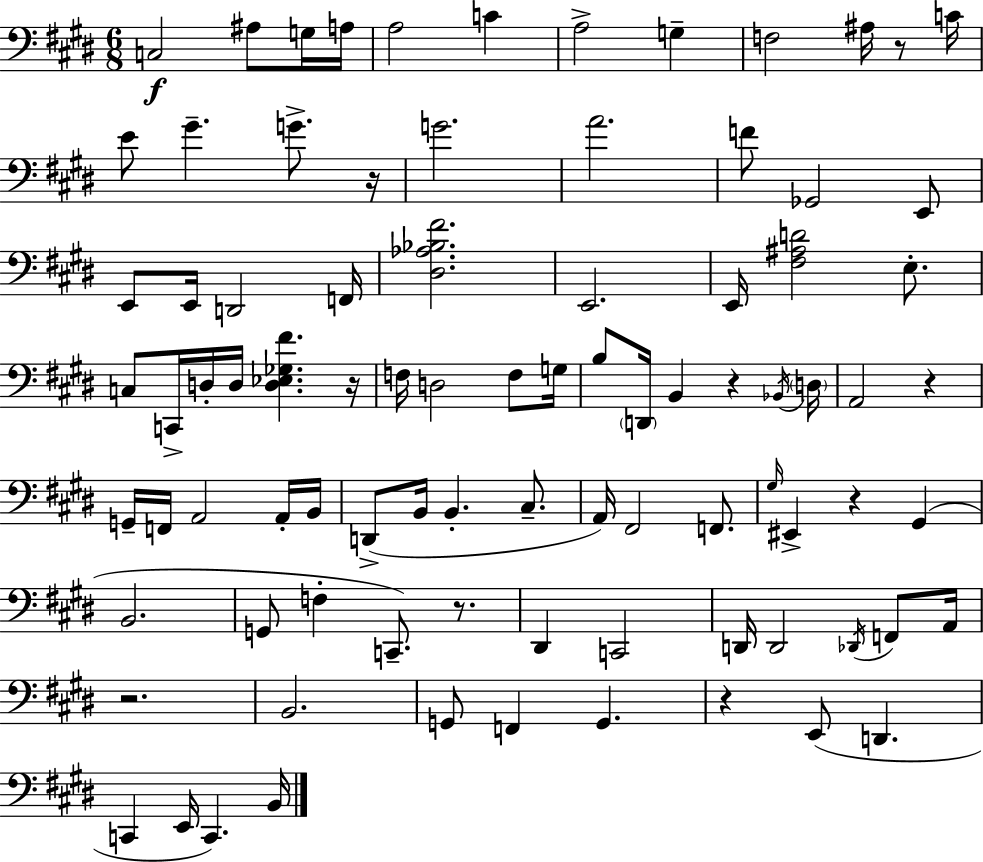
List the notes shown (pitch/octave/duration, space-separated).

C3/h A#3/e G3/s A3/s A3/h C4/q A3/h G3/q F3/h A#3/s R/e C4/s E4/e G#4/q. G4/e. R/s G4/h. A4/h. F4/e Gb2/h E2/e E2/e E2/s D2/h F2/s [D#3,Ab3,Bb3,F#4]/h. E2/h. E2/s [F#3,A#3,D4]/h E3/e. C3/e C2/s D3/s D3/s [D3,Eb3,Gb3,F#4]/q. R/s F3/s D3/h F3/e G3/s B3/e D2/s B2/q R/q {Bb2/s} D3/s A2/h R/q G2/s F2/s A2/h A2/s B2/s D2/e B2/s B2/q. C#3/e. A2/s F#2/h F2/e. {G#3/s} E#2/q R/q G#2/q B2/h. G2/e F3/q C2/e. R/e. D#2/q C2/h D2/s D2/h {Db2/s} F2/e A2/s R/h. B2/h. G2/e F2/q G2/q. R/q E2/e D2/q. C2/q E2/s C2/q. B2/s